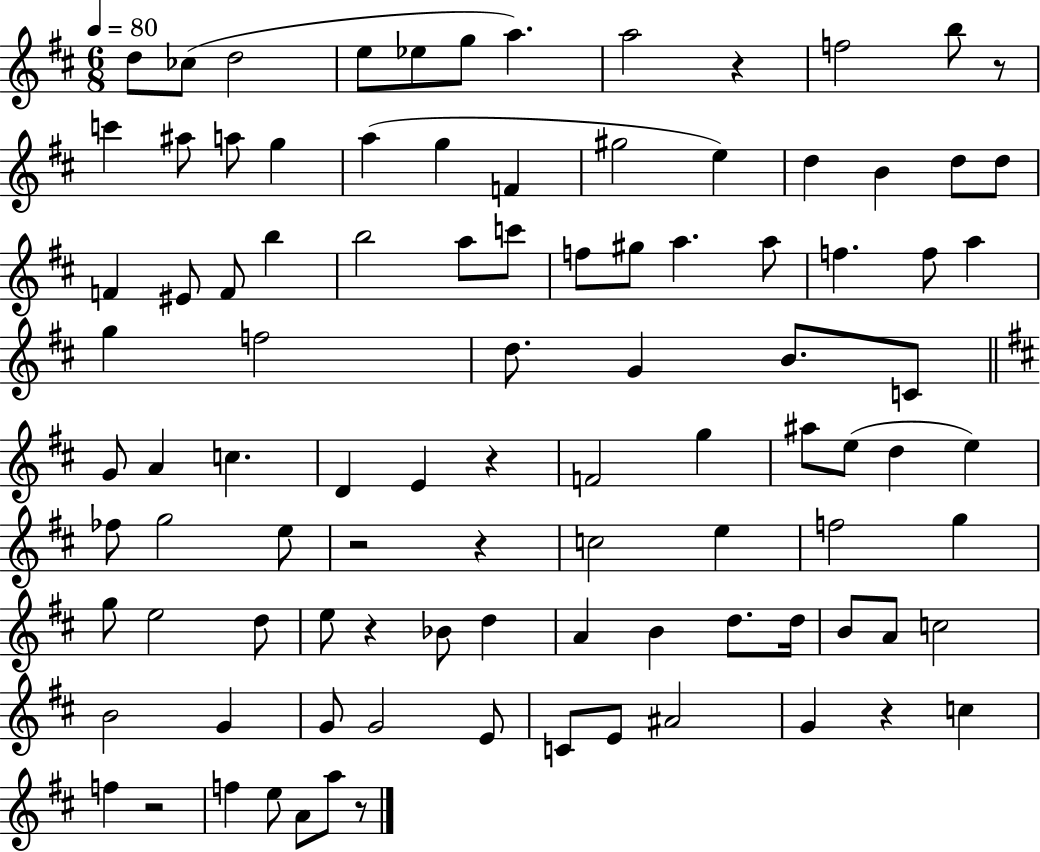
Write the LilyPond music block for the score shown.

{
  \clef treble
  \numericTimeSignature
  \time 6/8
  \key d \major
  \tempo 4 = 80
  d''8 ces''8( d''2 | e''8 ees''8 g''8 a''4.) | a''2 r4 | f''2 b''8 r8 | \break c'''4 ais''8 a''8 g''4 | a''4( g''4 f'4 | gis''2 e''4) | d''4 b'4 d''8 d''8 | \break f'4 eis'8 f'8 b''4 | b''2 a''8 c'''8 | f''8 gis''8 a''4. a''8 | f''4. f''8 a''4 | \break g''4 f''2 | d''8. g'4 b'8. c'8 | \bar "||" \break \key b \minor g'8 a'4 c''4. | d'4 e'4 r4 | f'2 g''4 | ais''8 e''8( d''4 e''4) | \break fes''8 g''2 e''8 | r2 r4 | c''2 e''4 | f''2 g''4 | \break g''8 e''2 d''8 | e''8 r4 bes'8 d''4 | a'4 b'4 d''8. d''16 | b'8 a'8 c''2 | \break b'2 g'4 | g'8 g'2 e'8 | c'8 e'8 ais'2 | g'4 r4 c''4 | \break f''4 r2 | f''4 e''8 a'8 a''8 r8 | \bar "|."
}